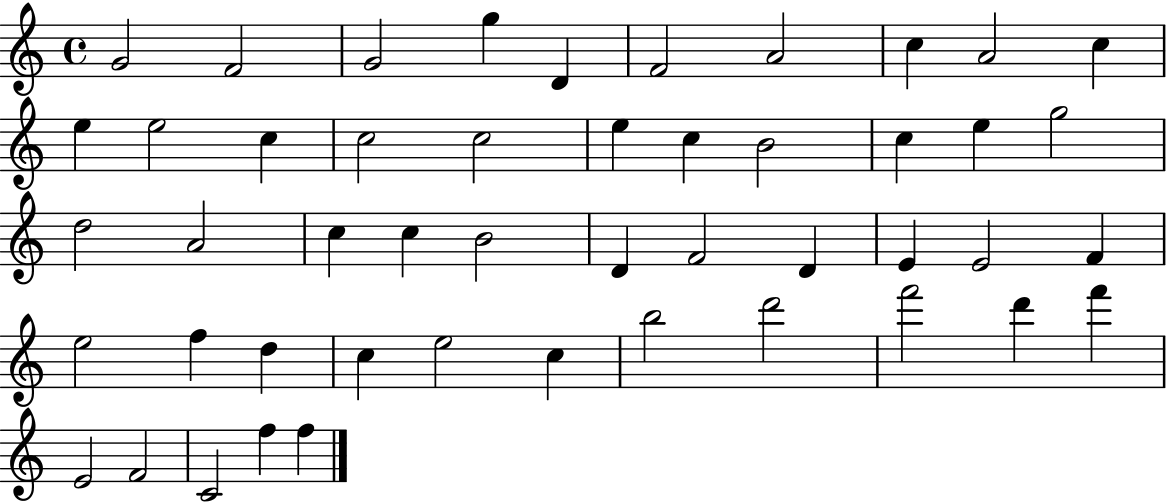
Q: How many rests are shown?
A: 0